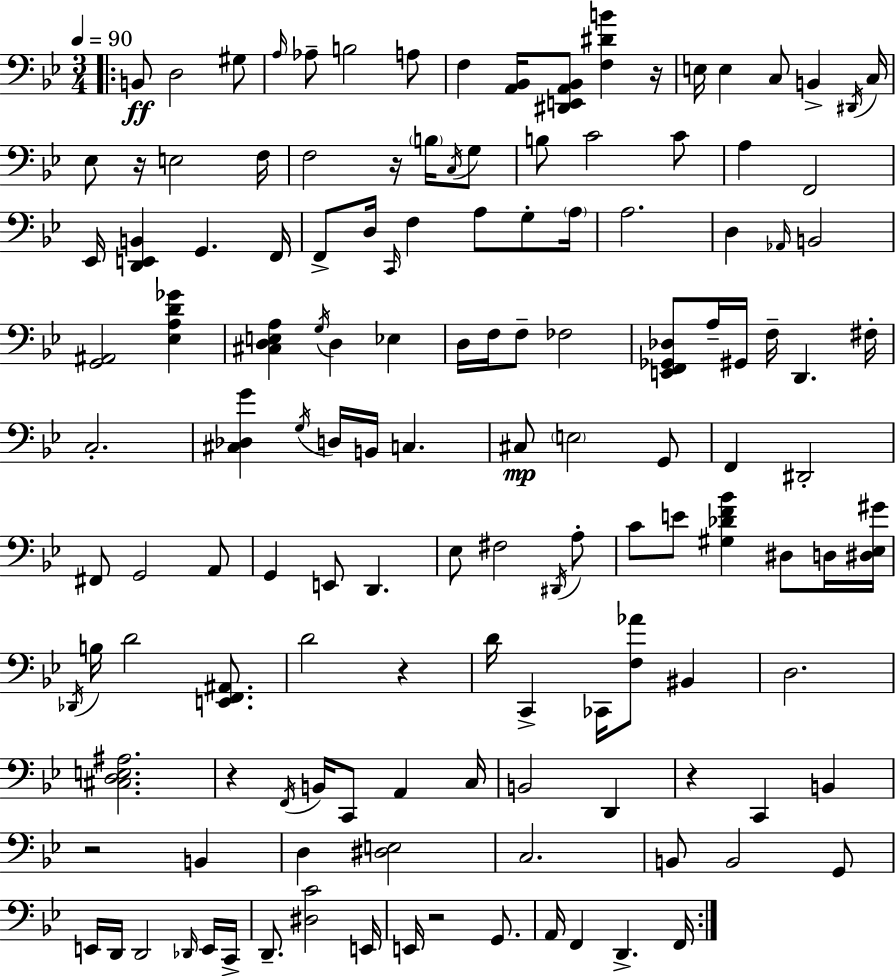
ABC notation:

X:1
T:
M:3/4
L:1/8
Q:1/4=90
K:Gm clef=bass
|: !ff!=B,, D,4 ^G, | {A,/2} !tenuto!_A, =B,4 =A, | F,2 [A,,B,,]/2 [^D,,=E,,A,,B,,] [F,^D=B]2 z/2 | =E,/2 =E,2 C, !accent!=B,,2 {/^D,,/2} C,/2 |
E, z/2 =E,4 F,/2 | F,4 z/2 =B,/2 {/C,/2} G, | =B, C4 C | A,2 F,,4 |
E,,/2 [D,,=E,,=B,,]2 G,,3 F,,/2 | !accent!F,, D,/2 {C,,/2} F,2 A, .G, A,/2 | A,6 | D,2 {_A,,/2} =B,,4 |
[G,,^A,,]4 [E,=A,D_G]2 | [^C,D,=E,A,]2 {/G,/2} D,2 _E,2 | D,/2 F,/2 !tenuto!F, _F,4 | [=E,,F,,_G,,_D,] !tenuto!A,/2 ^G,,/2 !tenuto!F,/2 =D,,3 .^F,/2 |
.C,6 | [^C,_D,G]2 {/G,/2} =D,/2 =B,,/2 =C,3 | !mp!^C, =E,4 G,, | F,,2 .^D,,4 |
^F,, G,,4 A,, | G,,2 =E,, D,,3 | E, ^F,4 {/^D,,/2} .A, | C =E [^G,_DFB]2 ^D, =D,/2 [^D,_E,^G]/2 |
{/_D,,/2} =B,/2 =D4 [=E,,F,,^A,,]3/2 | D4 z2 | D/2 !accent!C,,2 _C,,/2 [F,_A] ^B,,2 | D,6 |
[^C,D,=E,^A,]6 | z2 {/F,,/2} =B,,/2 C,, A,,2 C,/2 | =B,,4 D,,2 | z2 C,,2 =B,,2 |
z4 =B,,2 | D,2 [^D,=E,]4 | C,6 | =B,, =B,,4 G,, |
=E,,/2 D,,/2 D,,4 {_D,,/2} =E,,/2 !accent!C,,/2 | !tenuto!D,,3/2 [^D,C]4 =E,,/2 | =E,,/2 z4 G,,3/2 | A,,/2 F,,2 !accent!D,,3 F,,/2 :|